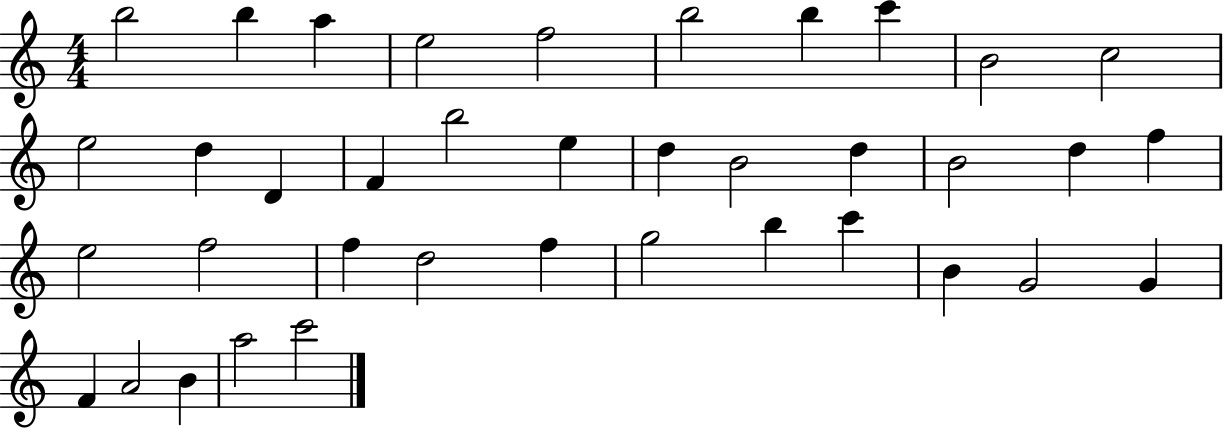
{
  \clef treble
  \numericTimeSignature
  \time 4/4
  \key c \major
  b''2 b''4 a''4 | e''2 f''2 | b''2 b''4 c'''4 | b'2 c''2 | \break e''2 d''4 d'4 | f'4 b''2 e''4 | d''4 b'2 d''4 | b'2 d''4 f''4 | \break e''2 f''2 | f''4 d''2 f''4 | g''2 b''4 c'''4 | b'4 g'2 g'4 | \break f'4 a'2 b'4 | a''2 c'''2 | \bar "|."
}